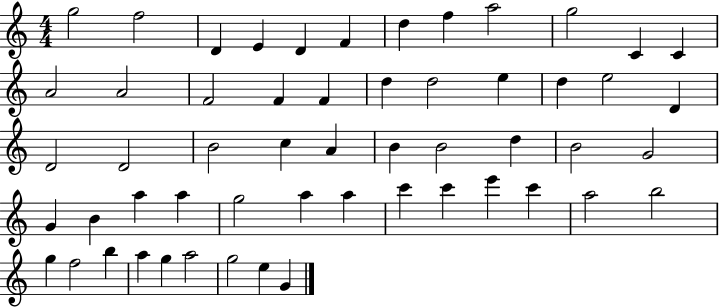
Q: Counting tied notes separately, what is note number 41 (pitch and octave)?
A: C6